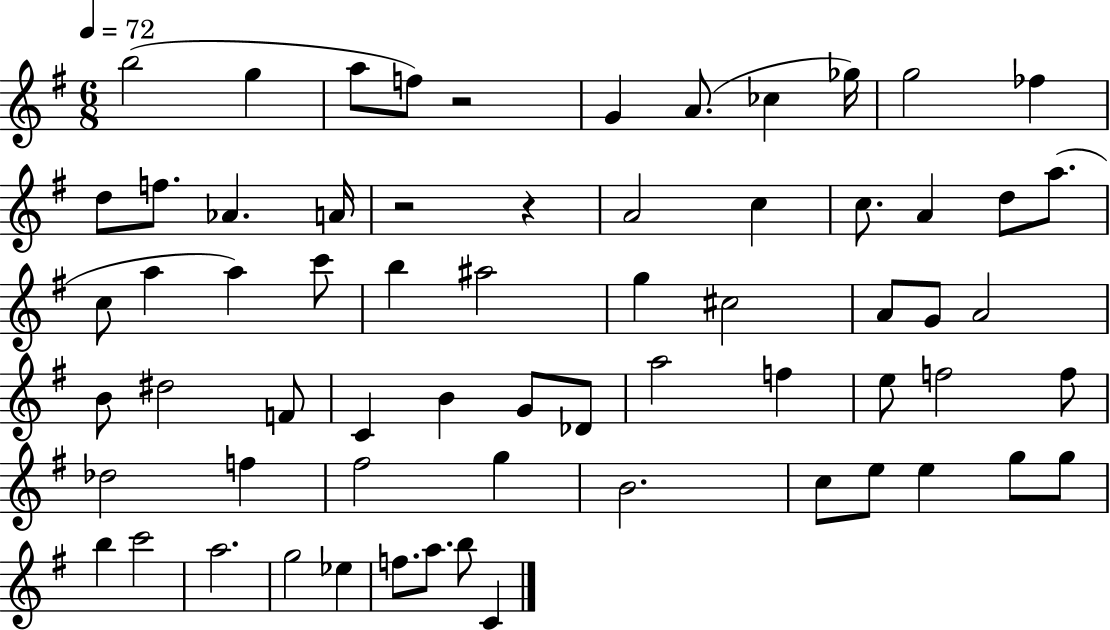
{
  \clef treble
  \numericTimeSignature
  \time 6/8
  \key g \major
  \tempo 4 = 72
  b''2( g''4 | a''8 f''8) r2 | g'4 a'8.( ces''4 ges''16) | g''2 fes''4 | \break d''8 f''8. aes'4. a'16 | r2 r4 | a'2 c''4 | c''8. a'4 d''8 a''8.( | \break c''8 a''4 a''4) c'''8 | b''4 ais''2 | g''4 cis''2 | a'8 g'8 a'2 | \break b'8 dis''2 f'8 | c'4 b'4 g'8 des'8 | a''2 f''4 | e''8 f''2 f''8 | \break des''2 f''4 | fis''2 g''4 | b'2. | c''8 e''8 e''4 g''8 g''8 | \break b''4 c'''2 | a''2. | g''2 ees''4 | f''8. a''8. b''8 c'4 | \break \bar "|."
}